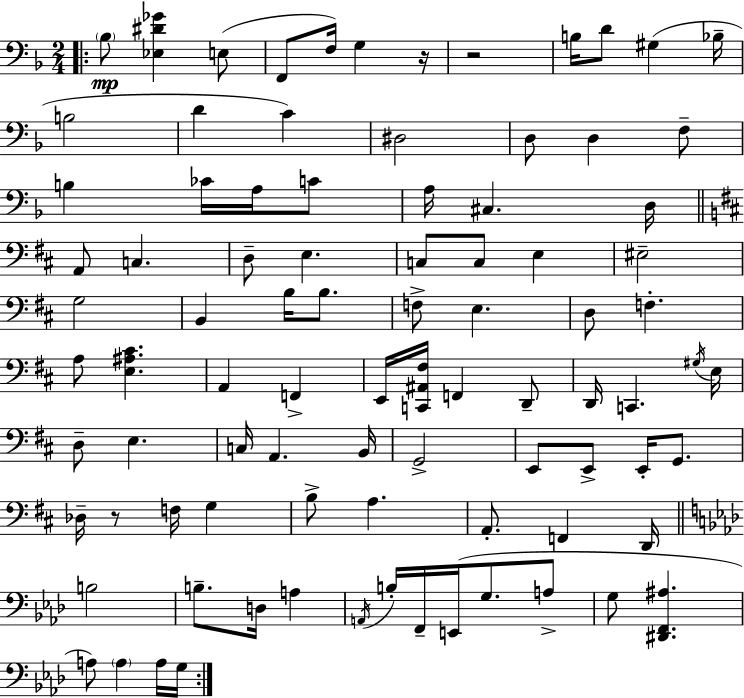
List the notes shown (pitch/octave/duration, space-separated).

Bb3/e [Eb3,D#4,Gb4]/q E3/e F2/e F3/s G3/q R/s R/h B3/s D4/e G#3/q Bb3/s B3/h D4/q C4/q D#3/h D3/e D3/q F3/e B3/q Cb4/s A3/s C4/e A3/s C#3/q. D3/s A2/e C3/q. D3/e E3/q. C3/e C3/e E3/q E#3/h G3/h B2/q B3/s B3/e. F3/e E3/q. D3/e F3/q. A3/e [E3,A#3,C#4]/q. A2/q F2/q E2/s [C2,A#2,F#3]/s F2/q D2/e D2/s C2/q. {G#3/s} E3/s D3/e E3/q. C3/s A2/q. B2/s G2/h E2/e E2/e E2/s G2/e. Db3/s R/e F3/s G3/q B3/e A3/q. A2/e. F2/q D2/s B3/h B3/e. D3/s A3/q {A2/s} B3/s F2/s E2/s G3/e. A3/e G3/e [D#2,F2,A#3]/q. A3/e A3/q A3/s G3/s